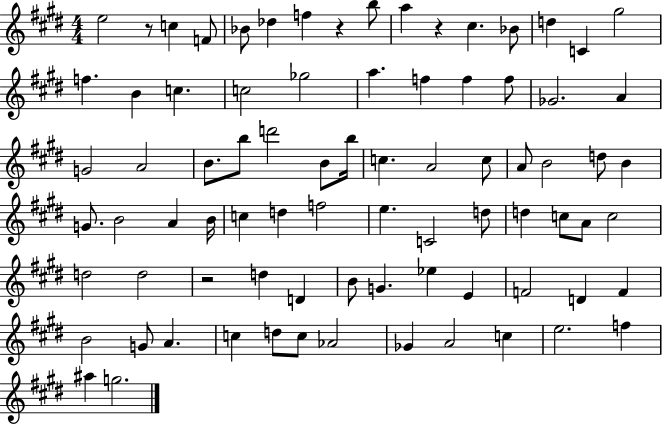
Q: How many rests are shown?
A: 4